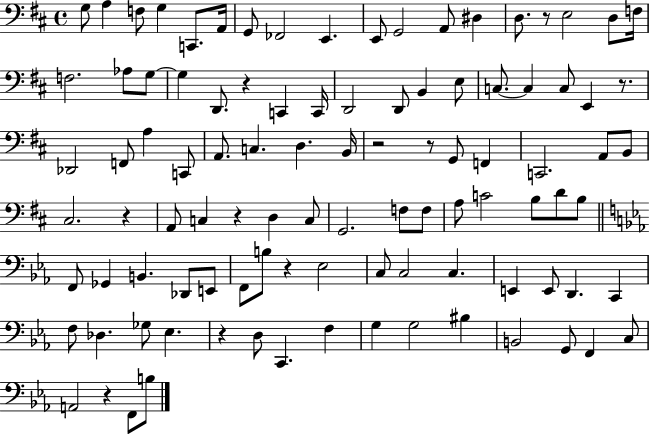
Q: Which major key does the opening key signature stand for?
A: D major